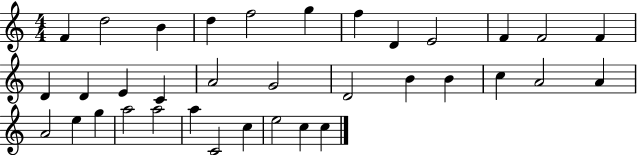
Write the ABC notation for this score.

X:1
T:
M:4/4
L:1/8
K:C
F2 d4 B2 | d2 f4 g2 | f2 D2 E4 | F2 F4 F2 |
D2 D2 E2 C2 | A4 G4 | D4 B2 B2 | c2 A4 A2 |
A4 e2 g2 | a4 a4 | a2 C4 c2 | e4 c2 c2 |]